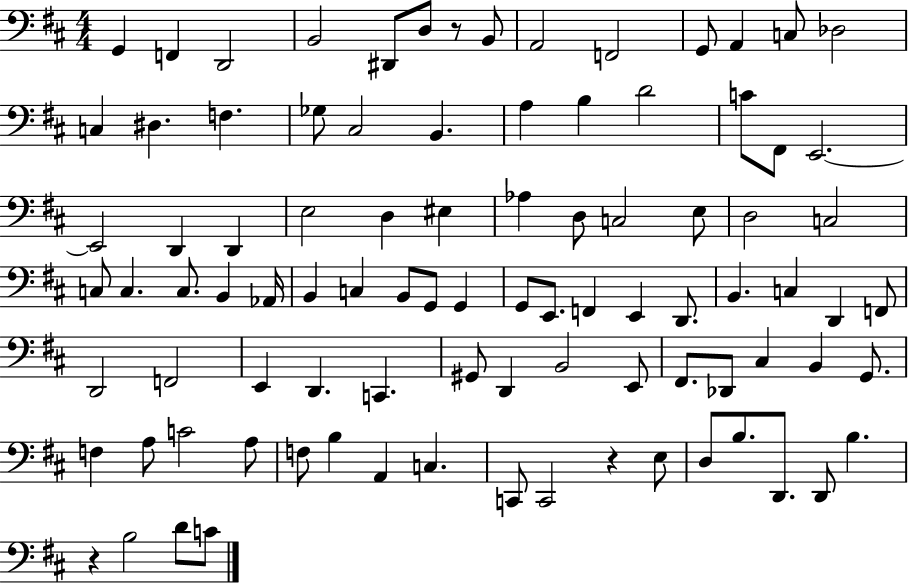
{
  \clef bass
  \numericTimeSignature
  \time 4/4
  \key d \major
  g,4 f,4 d,2 | b,2 dis,8 d8 r8 b,8 | a,2 f,2 | g,8 a,4 c8 des2 | \break c4 dis4. f4. | ges8 cis2 b,4. | a4 b4 d'2 | c'8 fis,8 e,2.~ | \break e,2 d,4 d,4 | e2 d4 eis4 | aes4 d8 c2 e8 | d2 c2 | \break c8 c4. c8. b,4 aes,16 | b,4 c4 b,8 g,8 g,4 | g,8 e,8. f,4 e,4 d,8. | b,4. c4 d,4 f,8 | \break d,2 f,2 | e,4 d,4. c,4. | gis,8 d,4 b,2 e,8 | fis,8. des,8 cis4 b,4 g,8. | \break f4 a8 c'2 a8 | f8 b4 a,4 c4. | c,8 c,2 r4 e8 | d8 b8. d,8. d,8 b4. | \break r4 b2 d'8 c'8 | \bar "|."
}